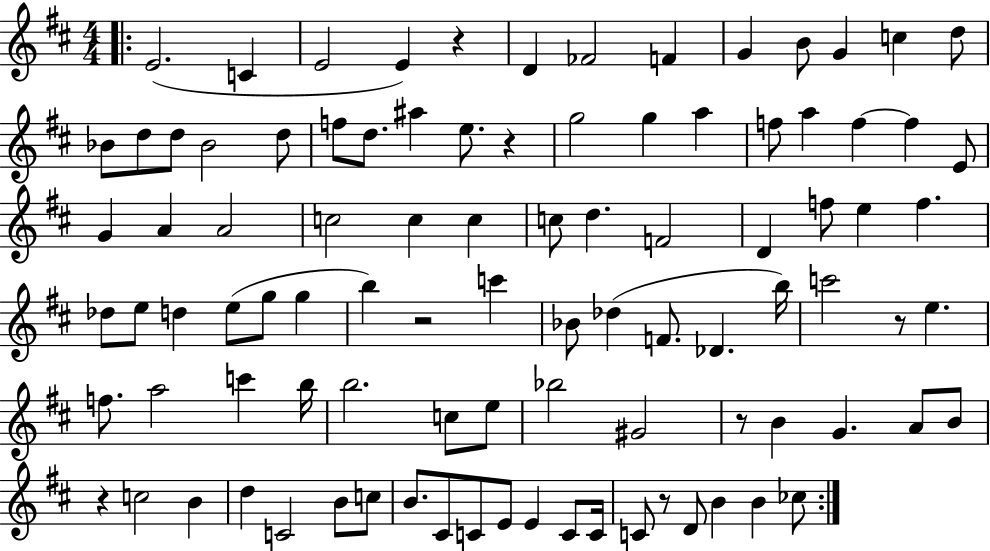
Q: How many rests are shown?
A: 7